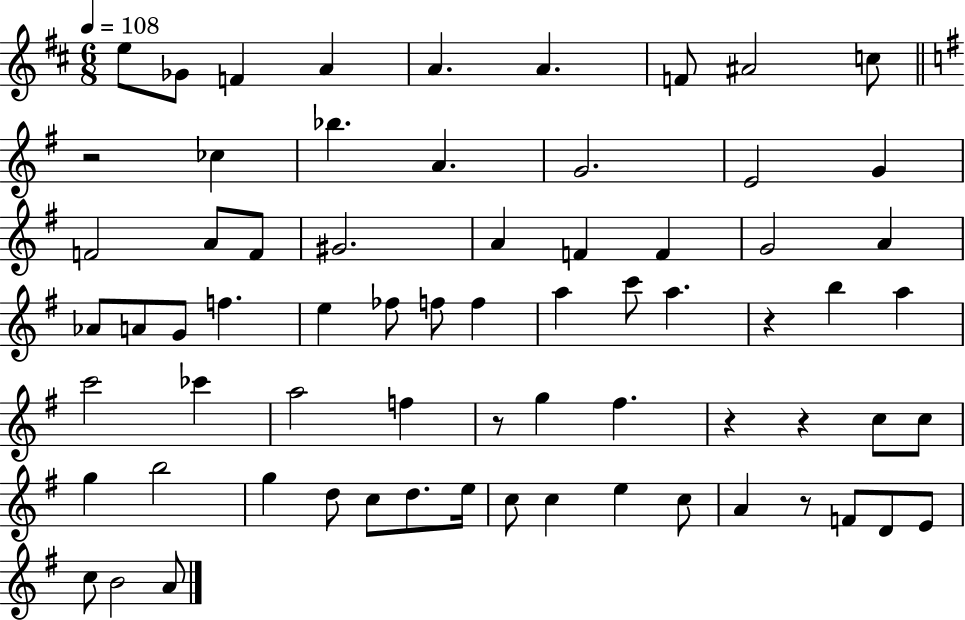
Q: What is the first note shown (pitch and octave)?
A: E5